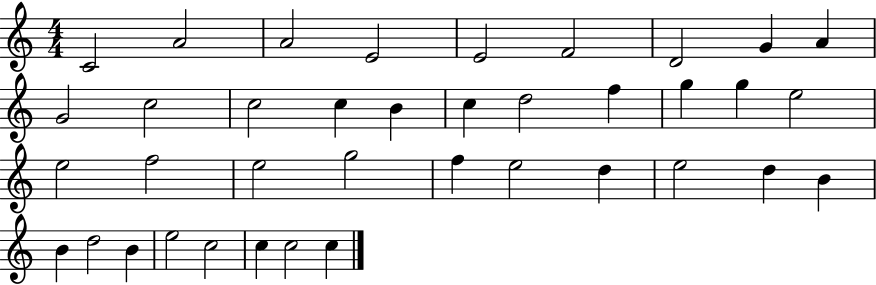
C4/h A4/h A4/h E4/h E4/h F4/h D4/h G4/q A4/q G4/h C5/h C5/h C5/q B4/q C5/q D5/h F5/q G5/q G5/q E5/h E5/h F5/h E5/h G5/h F5/q E5/h D5/q E5/h D5/q B4/q B4/q D5/h B4/q E5/h C5/h C5/q C5/h C5/q